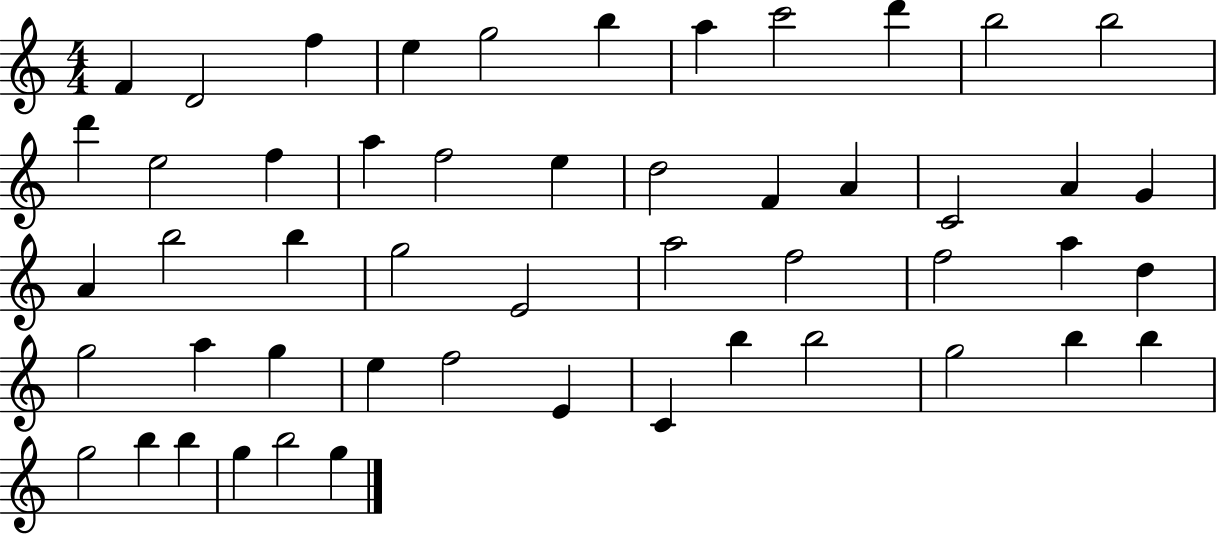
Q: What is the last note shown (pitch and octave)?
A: G5